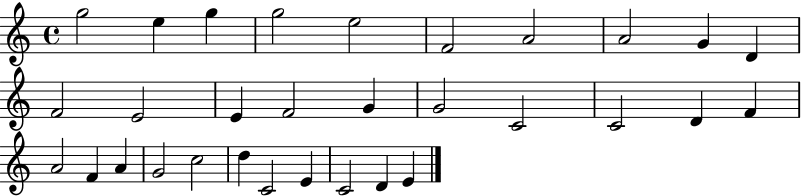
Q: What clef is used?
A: treble